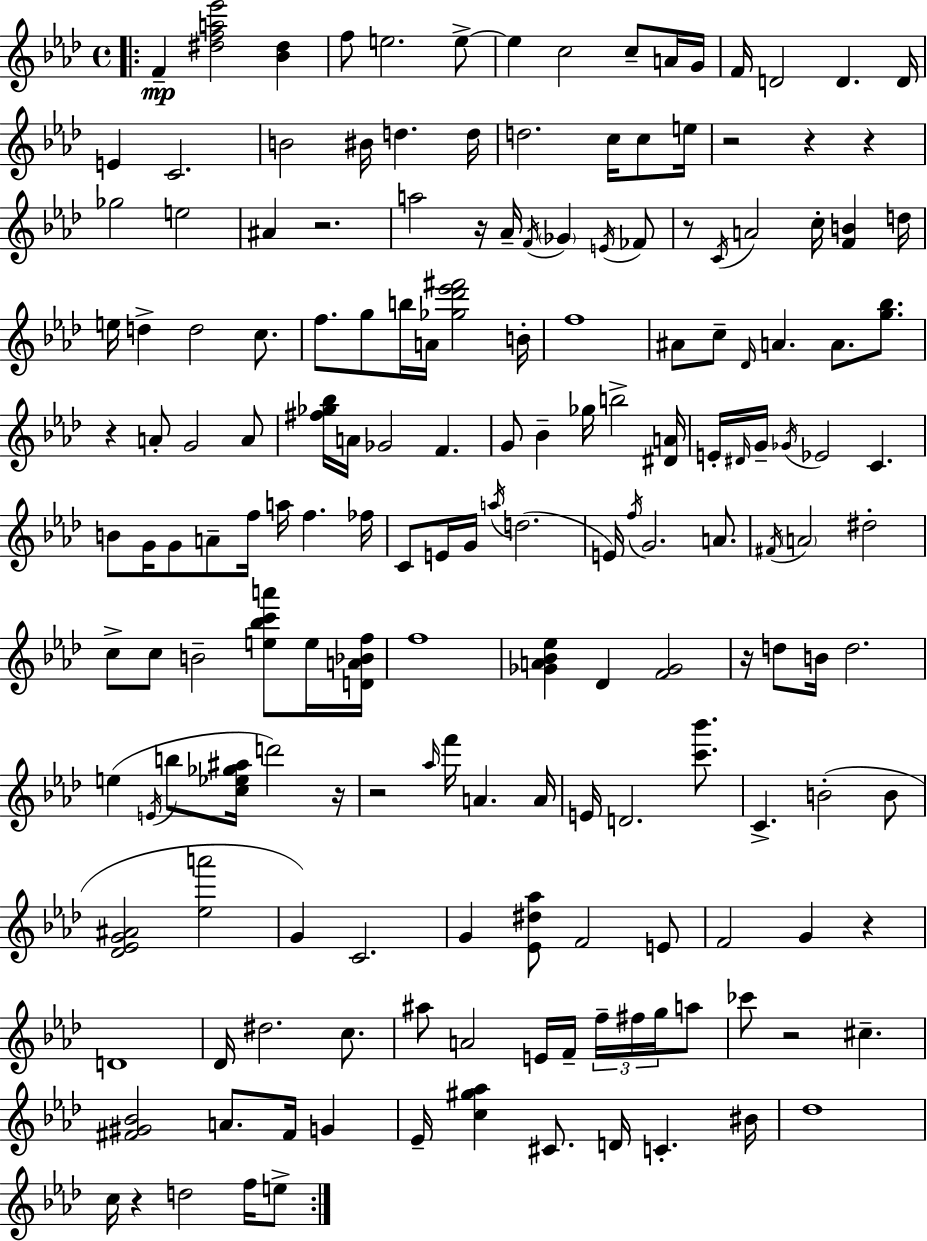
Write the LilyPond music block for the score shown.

{
  \clef treble
  \time 4/4
  \defaultTimeSignature
  \key f \minor
  \repeat volta 2 { \bar ".|:" f'4--\mp <dis'' f'' a'' ees'''>2 <bes' dis''>4 | f''8 e''2. e''8->~ | e''4 c''2 c''8-- a'16 g'16 | f'16 d'2 d'4. d'16 | \break e'4 c'2. | b'2 bis'16 d''4. d''16 | d''2. c''16 c''8 e''16 | r2 r4 r4 | \break ges''2 e''2 | ais'4 r2. | a''2 r16 aes'16-- \acciaccatura { f'16 } \parenthesize ges'4 \acciaccatura { e'16 } fes'8 | r8 \acciaccatura { c'16 } a'2 c''16-. <f' b'>4 d''16 | \break e''16 d''4-> d''2 c''8. | f''8. g''8 b''16 a'16 <ges'' des''' ees''' fis'''>2 b'16-. | f''1 | ais'8 c''8-- \grace { des'16 } a'4. a'8. <g'' bes''>8. | \break r4 a'8-. g'2 a'8 | <fis'' ges'' bes''>16 a'16 ges'2 f'4. | g'8 bes'4-- ges''16 b''2-> <dis' a'>16 | e'16-. \grace { dis'16 } g'16-- \acciaccatura { ges'16 } ees'2 c'4. | \break b'8 g'16 g'8 a'8-- f''16 a''16 f''4. fes''16 | c'8 e'16 g'16 \acciaccatura { a''16 }( d''2. | e'16) \acciaccatura { f''16 } g'2. a'8. | \acciaccatura { fis'16 } \parenthesize a'2 dis''2-. | \break c''8-> c''8 b'2-- <e'' bes'' c''' a'''>8 e''16 <d' a' bes' f''>16 | f''1 | <ges' a' bes' ees''>4 des'4 <f' ges'>2 | r16 d''8 b'16 d''2. | \break e''4( \acciaccatura { e'16 } b''8 <c'' ees'' ges'' ais''>16 d'''2) r16 | r2 \grace { aes''16 } f'''16 a'4. a'16 | e'16 d'2. <c''' bes'''>8. | c'4.-> b'2-.( b'8 | \break <des' ees' g' ais'>2 <ees'' a'''>2 | g'4) c'2. | g'4 <ees' dis'' aes''>8 f'2 e'8 | f'2 g'4 r4 | \break d'1 | des'16 dis''2. c''8. | ais''8 a'2 e'16 f'16-- \tuplet 3/2 { f''16-- fis''16 g''16 } a''8 | ces'''8 r2 cis''4.-- | \break <fis' gis' bes'>2 a'8. fis'16 g'4 | ees'16-- <c'' gis'' aes''>4 cis'8. d'16 c'4.-. bis'16 | des''1 | c''16 r4 d''2 f''16 e''8-> | \break }
}